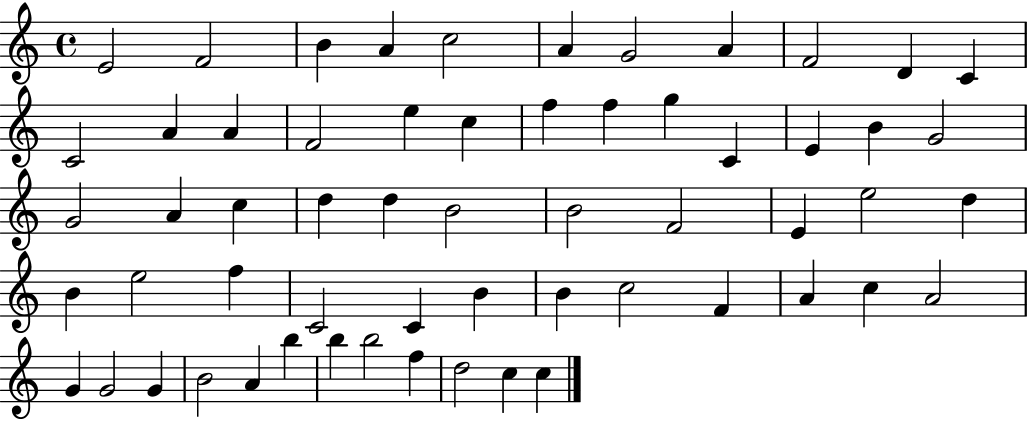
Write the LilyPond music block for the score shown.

{
  \clef treble
  \time 4/4
  \defaultTimeSignature
  \key c \major
  e'2 f'2 | b'4 a'4 c''2 | a'4 g'2 a'4 | f'2 d'4 c'4 | \break c'2 a'4 a'4 | f'2 e''4 c''4 | f''4 f''4 g''4 c'4 | e'4 b'4 g'2 | \break g'2 a'4 c''4 | d''4 d''4 b'2 | b'2 f'2 | e'4 e''2 d''4 | \break b'4 e''2 f''4 | c'2 c'4 b'4 | b'4 c''2 f'4 | a'4 c''4 a'2 | \break g'4 g'2 g'4 | b'2 a'4 b''4 | b''4 b''2 f''4 | d''2 c''4 c''4 | \break \bar "|."
}